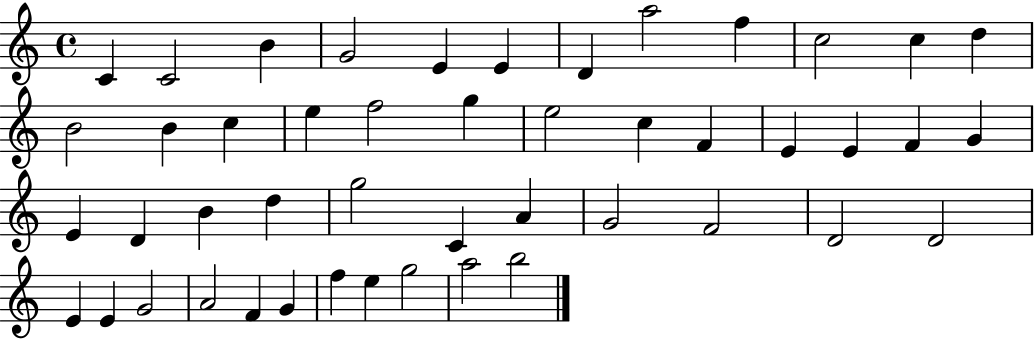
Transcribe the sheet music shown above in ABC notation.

X:1
T:
M:C
L:1/8
K:C
C2 C4 B2 | G4 E2 E2 | D2 a4 f2 | c4 c2 d2 |
B4 B2 c2 | e2 f4 g2 | e4 c2 F2 | E2 E2 F2 G2 |
E2 D2 B2 d2 | g4 C2 A2 | G4 F4 | D4 D4 |
E2 E2 G4 | A4 F2 G2 | f2 e2 g4 | a4 b4 |]